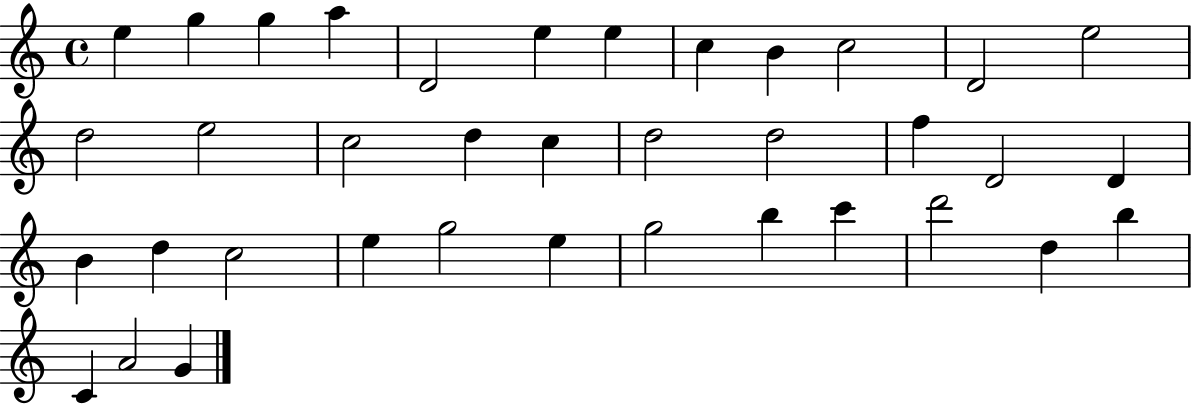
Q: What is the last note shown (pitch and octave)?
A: G4